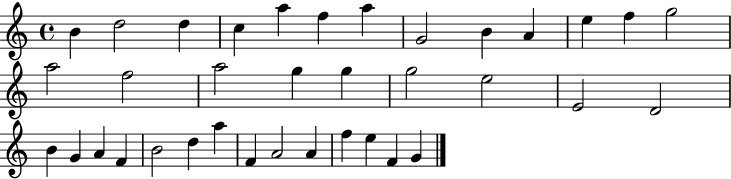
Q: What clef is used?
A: treble